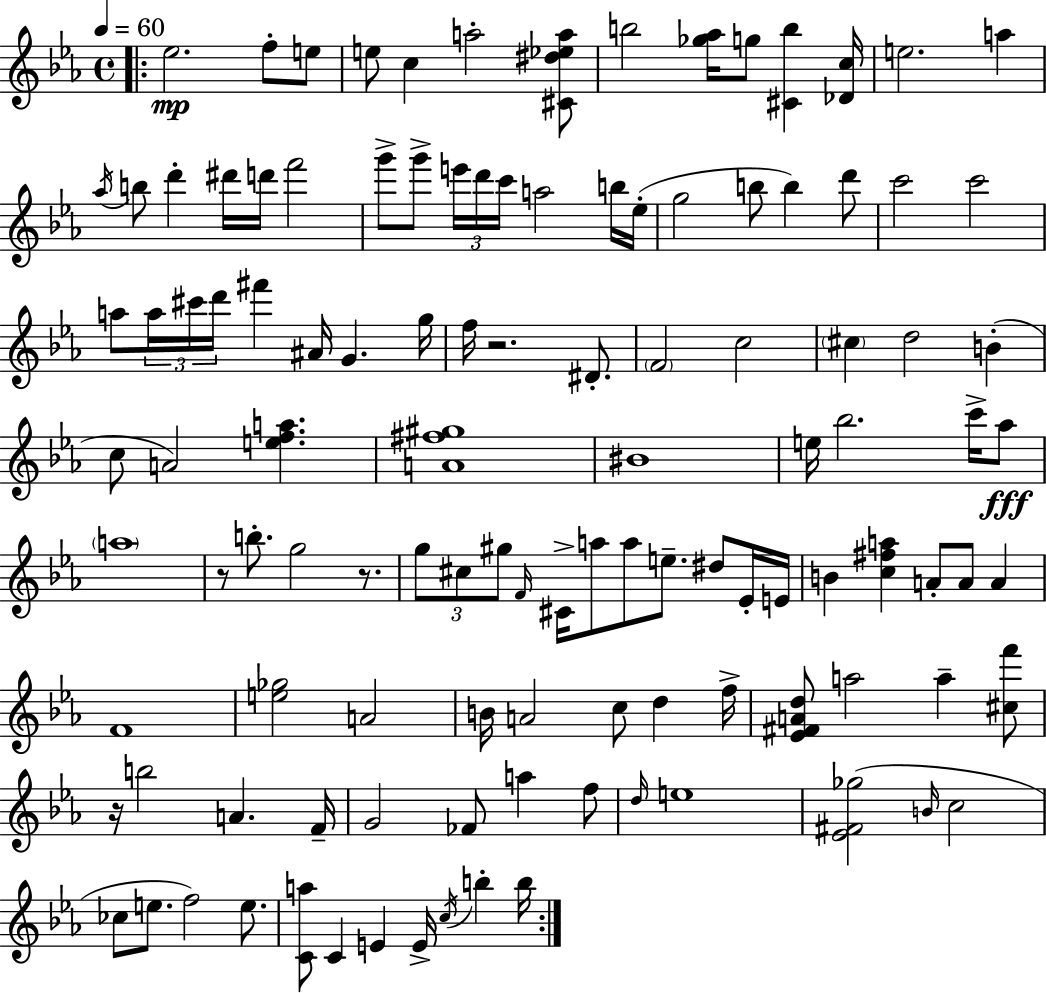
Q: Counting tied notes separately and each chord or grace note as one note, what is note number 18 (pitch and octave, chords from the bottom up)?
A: D#6